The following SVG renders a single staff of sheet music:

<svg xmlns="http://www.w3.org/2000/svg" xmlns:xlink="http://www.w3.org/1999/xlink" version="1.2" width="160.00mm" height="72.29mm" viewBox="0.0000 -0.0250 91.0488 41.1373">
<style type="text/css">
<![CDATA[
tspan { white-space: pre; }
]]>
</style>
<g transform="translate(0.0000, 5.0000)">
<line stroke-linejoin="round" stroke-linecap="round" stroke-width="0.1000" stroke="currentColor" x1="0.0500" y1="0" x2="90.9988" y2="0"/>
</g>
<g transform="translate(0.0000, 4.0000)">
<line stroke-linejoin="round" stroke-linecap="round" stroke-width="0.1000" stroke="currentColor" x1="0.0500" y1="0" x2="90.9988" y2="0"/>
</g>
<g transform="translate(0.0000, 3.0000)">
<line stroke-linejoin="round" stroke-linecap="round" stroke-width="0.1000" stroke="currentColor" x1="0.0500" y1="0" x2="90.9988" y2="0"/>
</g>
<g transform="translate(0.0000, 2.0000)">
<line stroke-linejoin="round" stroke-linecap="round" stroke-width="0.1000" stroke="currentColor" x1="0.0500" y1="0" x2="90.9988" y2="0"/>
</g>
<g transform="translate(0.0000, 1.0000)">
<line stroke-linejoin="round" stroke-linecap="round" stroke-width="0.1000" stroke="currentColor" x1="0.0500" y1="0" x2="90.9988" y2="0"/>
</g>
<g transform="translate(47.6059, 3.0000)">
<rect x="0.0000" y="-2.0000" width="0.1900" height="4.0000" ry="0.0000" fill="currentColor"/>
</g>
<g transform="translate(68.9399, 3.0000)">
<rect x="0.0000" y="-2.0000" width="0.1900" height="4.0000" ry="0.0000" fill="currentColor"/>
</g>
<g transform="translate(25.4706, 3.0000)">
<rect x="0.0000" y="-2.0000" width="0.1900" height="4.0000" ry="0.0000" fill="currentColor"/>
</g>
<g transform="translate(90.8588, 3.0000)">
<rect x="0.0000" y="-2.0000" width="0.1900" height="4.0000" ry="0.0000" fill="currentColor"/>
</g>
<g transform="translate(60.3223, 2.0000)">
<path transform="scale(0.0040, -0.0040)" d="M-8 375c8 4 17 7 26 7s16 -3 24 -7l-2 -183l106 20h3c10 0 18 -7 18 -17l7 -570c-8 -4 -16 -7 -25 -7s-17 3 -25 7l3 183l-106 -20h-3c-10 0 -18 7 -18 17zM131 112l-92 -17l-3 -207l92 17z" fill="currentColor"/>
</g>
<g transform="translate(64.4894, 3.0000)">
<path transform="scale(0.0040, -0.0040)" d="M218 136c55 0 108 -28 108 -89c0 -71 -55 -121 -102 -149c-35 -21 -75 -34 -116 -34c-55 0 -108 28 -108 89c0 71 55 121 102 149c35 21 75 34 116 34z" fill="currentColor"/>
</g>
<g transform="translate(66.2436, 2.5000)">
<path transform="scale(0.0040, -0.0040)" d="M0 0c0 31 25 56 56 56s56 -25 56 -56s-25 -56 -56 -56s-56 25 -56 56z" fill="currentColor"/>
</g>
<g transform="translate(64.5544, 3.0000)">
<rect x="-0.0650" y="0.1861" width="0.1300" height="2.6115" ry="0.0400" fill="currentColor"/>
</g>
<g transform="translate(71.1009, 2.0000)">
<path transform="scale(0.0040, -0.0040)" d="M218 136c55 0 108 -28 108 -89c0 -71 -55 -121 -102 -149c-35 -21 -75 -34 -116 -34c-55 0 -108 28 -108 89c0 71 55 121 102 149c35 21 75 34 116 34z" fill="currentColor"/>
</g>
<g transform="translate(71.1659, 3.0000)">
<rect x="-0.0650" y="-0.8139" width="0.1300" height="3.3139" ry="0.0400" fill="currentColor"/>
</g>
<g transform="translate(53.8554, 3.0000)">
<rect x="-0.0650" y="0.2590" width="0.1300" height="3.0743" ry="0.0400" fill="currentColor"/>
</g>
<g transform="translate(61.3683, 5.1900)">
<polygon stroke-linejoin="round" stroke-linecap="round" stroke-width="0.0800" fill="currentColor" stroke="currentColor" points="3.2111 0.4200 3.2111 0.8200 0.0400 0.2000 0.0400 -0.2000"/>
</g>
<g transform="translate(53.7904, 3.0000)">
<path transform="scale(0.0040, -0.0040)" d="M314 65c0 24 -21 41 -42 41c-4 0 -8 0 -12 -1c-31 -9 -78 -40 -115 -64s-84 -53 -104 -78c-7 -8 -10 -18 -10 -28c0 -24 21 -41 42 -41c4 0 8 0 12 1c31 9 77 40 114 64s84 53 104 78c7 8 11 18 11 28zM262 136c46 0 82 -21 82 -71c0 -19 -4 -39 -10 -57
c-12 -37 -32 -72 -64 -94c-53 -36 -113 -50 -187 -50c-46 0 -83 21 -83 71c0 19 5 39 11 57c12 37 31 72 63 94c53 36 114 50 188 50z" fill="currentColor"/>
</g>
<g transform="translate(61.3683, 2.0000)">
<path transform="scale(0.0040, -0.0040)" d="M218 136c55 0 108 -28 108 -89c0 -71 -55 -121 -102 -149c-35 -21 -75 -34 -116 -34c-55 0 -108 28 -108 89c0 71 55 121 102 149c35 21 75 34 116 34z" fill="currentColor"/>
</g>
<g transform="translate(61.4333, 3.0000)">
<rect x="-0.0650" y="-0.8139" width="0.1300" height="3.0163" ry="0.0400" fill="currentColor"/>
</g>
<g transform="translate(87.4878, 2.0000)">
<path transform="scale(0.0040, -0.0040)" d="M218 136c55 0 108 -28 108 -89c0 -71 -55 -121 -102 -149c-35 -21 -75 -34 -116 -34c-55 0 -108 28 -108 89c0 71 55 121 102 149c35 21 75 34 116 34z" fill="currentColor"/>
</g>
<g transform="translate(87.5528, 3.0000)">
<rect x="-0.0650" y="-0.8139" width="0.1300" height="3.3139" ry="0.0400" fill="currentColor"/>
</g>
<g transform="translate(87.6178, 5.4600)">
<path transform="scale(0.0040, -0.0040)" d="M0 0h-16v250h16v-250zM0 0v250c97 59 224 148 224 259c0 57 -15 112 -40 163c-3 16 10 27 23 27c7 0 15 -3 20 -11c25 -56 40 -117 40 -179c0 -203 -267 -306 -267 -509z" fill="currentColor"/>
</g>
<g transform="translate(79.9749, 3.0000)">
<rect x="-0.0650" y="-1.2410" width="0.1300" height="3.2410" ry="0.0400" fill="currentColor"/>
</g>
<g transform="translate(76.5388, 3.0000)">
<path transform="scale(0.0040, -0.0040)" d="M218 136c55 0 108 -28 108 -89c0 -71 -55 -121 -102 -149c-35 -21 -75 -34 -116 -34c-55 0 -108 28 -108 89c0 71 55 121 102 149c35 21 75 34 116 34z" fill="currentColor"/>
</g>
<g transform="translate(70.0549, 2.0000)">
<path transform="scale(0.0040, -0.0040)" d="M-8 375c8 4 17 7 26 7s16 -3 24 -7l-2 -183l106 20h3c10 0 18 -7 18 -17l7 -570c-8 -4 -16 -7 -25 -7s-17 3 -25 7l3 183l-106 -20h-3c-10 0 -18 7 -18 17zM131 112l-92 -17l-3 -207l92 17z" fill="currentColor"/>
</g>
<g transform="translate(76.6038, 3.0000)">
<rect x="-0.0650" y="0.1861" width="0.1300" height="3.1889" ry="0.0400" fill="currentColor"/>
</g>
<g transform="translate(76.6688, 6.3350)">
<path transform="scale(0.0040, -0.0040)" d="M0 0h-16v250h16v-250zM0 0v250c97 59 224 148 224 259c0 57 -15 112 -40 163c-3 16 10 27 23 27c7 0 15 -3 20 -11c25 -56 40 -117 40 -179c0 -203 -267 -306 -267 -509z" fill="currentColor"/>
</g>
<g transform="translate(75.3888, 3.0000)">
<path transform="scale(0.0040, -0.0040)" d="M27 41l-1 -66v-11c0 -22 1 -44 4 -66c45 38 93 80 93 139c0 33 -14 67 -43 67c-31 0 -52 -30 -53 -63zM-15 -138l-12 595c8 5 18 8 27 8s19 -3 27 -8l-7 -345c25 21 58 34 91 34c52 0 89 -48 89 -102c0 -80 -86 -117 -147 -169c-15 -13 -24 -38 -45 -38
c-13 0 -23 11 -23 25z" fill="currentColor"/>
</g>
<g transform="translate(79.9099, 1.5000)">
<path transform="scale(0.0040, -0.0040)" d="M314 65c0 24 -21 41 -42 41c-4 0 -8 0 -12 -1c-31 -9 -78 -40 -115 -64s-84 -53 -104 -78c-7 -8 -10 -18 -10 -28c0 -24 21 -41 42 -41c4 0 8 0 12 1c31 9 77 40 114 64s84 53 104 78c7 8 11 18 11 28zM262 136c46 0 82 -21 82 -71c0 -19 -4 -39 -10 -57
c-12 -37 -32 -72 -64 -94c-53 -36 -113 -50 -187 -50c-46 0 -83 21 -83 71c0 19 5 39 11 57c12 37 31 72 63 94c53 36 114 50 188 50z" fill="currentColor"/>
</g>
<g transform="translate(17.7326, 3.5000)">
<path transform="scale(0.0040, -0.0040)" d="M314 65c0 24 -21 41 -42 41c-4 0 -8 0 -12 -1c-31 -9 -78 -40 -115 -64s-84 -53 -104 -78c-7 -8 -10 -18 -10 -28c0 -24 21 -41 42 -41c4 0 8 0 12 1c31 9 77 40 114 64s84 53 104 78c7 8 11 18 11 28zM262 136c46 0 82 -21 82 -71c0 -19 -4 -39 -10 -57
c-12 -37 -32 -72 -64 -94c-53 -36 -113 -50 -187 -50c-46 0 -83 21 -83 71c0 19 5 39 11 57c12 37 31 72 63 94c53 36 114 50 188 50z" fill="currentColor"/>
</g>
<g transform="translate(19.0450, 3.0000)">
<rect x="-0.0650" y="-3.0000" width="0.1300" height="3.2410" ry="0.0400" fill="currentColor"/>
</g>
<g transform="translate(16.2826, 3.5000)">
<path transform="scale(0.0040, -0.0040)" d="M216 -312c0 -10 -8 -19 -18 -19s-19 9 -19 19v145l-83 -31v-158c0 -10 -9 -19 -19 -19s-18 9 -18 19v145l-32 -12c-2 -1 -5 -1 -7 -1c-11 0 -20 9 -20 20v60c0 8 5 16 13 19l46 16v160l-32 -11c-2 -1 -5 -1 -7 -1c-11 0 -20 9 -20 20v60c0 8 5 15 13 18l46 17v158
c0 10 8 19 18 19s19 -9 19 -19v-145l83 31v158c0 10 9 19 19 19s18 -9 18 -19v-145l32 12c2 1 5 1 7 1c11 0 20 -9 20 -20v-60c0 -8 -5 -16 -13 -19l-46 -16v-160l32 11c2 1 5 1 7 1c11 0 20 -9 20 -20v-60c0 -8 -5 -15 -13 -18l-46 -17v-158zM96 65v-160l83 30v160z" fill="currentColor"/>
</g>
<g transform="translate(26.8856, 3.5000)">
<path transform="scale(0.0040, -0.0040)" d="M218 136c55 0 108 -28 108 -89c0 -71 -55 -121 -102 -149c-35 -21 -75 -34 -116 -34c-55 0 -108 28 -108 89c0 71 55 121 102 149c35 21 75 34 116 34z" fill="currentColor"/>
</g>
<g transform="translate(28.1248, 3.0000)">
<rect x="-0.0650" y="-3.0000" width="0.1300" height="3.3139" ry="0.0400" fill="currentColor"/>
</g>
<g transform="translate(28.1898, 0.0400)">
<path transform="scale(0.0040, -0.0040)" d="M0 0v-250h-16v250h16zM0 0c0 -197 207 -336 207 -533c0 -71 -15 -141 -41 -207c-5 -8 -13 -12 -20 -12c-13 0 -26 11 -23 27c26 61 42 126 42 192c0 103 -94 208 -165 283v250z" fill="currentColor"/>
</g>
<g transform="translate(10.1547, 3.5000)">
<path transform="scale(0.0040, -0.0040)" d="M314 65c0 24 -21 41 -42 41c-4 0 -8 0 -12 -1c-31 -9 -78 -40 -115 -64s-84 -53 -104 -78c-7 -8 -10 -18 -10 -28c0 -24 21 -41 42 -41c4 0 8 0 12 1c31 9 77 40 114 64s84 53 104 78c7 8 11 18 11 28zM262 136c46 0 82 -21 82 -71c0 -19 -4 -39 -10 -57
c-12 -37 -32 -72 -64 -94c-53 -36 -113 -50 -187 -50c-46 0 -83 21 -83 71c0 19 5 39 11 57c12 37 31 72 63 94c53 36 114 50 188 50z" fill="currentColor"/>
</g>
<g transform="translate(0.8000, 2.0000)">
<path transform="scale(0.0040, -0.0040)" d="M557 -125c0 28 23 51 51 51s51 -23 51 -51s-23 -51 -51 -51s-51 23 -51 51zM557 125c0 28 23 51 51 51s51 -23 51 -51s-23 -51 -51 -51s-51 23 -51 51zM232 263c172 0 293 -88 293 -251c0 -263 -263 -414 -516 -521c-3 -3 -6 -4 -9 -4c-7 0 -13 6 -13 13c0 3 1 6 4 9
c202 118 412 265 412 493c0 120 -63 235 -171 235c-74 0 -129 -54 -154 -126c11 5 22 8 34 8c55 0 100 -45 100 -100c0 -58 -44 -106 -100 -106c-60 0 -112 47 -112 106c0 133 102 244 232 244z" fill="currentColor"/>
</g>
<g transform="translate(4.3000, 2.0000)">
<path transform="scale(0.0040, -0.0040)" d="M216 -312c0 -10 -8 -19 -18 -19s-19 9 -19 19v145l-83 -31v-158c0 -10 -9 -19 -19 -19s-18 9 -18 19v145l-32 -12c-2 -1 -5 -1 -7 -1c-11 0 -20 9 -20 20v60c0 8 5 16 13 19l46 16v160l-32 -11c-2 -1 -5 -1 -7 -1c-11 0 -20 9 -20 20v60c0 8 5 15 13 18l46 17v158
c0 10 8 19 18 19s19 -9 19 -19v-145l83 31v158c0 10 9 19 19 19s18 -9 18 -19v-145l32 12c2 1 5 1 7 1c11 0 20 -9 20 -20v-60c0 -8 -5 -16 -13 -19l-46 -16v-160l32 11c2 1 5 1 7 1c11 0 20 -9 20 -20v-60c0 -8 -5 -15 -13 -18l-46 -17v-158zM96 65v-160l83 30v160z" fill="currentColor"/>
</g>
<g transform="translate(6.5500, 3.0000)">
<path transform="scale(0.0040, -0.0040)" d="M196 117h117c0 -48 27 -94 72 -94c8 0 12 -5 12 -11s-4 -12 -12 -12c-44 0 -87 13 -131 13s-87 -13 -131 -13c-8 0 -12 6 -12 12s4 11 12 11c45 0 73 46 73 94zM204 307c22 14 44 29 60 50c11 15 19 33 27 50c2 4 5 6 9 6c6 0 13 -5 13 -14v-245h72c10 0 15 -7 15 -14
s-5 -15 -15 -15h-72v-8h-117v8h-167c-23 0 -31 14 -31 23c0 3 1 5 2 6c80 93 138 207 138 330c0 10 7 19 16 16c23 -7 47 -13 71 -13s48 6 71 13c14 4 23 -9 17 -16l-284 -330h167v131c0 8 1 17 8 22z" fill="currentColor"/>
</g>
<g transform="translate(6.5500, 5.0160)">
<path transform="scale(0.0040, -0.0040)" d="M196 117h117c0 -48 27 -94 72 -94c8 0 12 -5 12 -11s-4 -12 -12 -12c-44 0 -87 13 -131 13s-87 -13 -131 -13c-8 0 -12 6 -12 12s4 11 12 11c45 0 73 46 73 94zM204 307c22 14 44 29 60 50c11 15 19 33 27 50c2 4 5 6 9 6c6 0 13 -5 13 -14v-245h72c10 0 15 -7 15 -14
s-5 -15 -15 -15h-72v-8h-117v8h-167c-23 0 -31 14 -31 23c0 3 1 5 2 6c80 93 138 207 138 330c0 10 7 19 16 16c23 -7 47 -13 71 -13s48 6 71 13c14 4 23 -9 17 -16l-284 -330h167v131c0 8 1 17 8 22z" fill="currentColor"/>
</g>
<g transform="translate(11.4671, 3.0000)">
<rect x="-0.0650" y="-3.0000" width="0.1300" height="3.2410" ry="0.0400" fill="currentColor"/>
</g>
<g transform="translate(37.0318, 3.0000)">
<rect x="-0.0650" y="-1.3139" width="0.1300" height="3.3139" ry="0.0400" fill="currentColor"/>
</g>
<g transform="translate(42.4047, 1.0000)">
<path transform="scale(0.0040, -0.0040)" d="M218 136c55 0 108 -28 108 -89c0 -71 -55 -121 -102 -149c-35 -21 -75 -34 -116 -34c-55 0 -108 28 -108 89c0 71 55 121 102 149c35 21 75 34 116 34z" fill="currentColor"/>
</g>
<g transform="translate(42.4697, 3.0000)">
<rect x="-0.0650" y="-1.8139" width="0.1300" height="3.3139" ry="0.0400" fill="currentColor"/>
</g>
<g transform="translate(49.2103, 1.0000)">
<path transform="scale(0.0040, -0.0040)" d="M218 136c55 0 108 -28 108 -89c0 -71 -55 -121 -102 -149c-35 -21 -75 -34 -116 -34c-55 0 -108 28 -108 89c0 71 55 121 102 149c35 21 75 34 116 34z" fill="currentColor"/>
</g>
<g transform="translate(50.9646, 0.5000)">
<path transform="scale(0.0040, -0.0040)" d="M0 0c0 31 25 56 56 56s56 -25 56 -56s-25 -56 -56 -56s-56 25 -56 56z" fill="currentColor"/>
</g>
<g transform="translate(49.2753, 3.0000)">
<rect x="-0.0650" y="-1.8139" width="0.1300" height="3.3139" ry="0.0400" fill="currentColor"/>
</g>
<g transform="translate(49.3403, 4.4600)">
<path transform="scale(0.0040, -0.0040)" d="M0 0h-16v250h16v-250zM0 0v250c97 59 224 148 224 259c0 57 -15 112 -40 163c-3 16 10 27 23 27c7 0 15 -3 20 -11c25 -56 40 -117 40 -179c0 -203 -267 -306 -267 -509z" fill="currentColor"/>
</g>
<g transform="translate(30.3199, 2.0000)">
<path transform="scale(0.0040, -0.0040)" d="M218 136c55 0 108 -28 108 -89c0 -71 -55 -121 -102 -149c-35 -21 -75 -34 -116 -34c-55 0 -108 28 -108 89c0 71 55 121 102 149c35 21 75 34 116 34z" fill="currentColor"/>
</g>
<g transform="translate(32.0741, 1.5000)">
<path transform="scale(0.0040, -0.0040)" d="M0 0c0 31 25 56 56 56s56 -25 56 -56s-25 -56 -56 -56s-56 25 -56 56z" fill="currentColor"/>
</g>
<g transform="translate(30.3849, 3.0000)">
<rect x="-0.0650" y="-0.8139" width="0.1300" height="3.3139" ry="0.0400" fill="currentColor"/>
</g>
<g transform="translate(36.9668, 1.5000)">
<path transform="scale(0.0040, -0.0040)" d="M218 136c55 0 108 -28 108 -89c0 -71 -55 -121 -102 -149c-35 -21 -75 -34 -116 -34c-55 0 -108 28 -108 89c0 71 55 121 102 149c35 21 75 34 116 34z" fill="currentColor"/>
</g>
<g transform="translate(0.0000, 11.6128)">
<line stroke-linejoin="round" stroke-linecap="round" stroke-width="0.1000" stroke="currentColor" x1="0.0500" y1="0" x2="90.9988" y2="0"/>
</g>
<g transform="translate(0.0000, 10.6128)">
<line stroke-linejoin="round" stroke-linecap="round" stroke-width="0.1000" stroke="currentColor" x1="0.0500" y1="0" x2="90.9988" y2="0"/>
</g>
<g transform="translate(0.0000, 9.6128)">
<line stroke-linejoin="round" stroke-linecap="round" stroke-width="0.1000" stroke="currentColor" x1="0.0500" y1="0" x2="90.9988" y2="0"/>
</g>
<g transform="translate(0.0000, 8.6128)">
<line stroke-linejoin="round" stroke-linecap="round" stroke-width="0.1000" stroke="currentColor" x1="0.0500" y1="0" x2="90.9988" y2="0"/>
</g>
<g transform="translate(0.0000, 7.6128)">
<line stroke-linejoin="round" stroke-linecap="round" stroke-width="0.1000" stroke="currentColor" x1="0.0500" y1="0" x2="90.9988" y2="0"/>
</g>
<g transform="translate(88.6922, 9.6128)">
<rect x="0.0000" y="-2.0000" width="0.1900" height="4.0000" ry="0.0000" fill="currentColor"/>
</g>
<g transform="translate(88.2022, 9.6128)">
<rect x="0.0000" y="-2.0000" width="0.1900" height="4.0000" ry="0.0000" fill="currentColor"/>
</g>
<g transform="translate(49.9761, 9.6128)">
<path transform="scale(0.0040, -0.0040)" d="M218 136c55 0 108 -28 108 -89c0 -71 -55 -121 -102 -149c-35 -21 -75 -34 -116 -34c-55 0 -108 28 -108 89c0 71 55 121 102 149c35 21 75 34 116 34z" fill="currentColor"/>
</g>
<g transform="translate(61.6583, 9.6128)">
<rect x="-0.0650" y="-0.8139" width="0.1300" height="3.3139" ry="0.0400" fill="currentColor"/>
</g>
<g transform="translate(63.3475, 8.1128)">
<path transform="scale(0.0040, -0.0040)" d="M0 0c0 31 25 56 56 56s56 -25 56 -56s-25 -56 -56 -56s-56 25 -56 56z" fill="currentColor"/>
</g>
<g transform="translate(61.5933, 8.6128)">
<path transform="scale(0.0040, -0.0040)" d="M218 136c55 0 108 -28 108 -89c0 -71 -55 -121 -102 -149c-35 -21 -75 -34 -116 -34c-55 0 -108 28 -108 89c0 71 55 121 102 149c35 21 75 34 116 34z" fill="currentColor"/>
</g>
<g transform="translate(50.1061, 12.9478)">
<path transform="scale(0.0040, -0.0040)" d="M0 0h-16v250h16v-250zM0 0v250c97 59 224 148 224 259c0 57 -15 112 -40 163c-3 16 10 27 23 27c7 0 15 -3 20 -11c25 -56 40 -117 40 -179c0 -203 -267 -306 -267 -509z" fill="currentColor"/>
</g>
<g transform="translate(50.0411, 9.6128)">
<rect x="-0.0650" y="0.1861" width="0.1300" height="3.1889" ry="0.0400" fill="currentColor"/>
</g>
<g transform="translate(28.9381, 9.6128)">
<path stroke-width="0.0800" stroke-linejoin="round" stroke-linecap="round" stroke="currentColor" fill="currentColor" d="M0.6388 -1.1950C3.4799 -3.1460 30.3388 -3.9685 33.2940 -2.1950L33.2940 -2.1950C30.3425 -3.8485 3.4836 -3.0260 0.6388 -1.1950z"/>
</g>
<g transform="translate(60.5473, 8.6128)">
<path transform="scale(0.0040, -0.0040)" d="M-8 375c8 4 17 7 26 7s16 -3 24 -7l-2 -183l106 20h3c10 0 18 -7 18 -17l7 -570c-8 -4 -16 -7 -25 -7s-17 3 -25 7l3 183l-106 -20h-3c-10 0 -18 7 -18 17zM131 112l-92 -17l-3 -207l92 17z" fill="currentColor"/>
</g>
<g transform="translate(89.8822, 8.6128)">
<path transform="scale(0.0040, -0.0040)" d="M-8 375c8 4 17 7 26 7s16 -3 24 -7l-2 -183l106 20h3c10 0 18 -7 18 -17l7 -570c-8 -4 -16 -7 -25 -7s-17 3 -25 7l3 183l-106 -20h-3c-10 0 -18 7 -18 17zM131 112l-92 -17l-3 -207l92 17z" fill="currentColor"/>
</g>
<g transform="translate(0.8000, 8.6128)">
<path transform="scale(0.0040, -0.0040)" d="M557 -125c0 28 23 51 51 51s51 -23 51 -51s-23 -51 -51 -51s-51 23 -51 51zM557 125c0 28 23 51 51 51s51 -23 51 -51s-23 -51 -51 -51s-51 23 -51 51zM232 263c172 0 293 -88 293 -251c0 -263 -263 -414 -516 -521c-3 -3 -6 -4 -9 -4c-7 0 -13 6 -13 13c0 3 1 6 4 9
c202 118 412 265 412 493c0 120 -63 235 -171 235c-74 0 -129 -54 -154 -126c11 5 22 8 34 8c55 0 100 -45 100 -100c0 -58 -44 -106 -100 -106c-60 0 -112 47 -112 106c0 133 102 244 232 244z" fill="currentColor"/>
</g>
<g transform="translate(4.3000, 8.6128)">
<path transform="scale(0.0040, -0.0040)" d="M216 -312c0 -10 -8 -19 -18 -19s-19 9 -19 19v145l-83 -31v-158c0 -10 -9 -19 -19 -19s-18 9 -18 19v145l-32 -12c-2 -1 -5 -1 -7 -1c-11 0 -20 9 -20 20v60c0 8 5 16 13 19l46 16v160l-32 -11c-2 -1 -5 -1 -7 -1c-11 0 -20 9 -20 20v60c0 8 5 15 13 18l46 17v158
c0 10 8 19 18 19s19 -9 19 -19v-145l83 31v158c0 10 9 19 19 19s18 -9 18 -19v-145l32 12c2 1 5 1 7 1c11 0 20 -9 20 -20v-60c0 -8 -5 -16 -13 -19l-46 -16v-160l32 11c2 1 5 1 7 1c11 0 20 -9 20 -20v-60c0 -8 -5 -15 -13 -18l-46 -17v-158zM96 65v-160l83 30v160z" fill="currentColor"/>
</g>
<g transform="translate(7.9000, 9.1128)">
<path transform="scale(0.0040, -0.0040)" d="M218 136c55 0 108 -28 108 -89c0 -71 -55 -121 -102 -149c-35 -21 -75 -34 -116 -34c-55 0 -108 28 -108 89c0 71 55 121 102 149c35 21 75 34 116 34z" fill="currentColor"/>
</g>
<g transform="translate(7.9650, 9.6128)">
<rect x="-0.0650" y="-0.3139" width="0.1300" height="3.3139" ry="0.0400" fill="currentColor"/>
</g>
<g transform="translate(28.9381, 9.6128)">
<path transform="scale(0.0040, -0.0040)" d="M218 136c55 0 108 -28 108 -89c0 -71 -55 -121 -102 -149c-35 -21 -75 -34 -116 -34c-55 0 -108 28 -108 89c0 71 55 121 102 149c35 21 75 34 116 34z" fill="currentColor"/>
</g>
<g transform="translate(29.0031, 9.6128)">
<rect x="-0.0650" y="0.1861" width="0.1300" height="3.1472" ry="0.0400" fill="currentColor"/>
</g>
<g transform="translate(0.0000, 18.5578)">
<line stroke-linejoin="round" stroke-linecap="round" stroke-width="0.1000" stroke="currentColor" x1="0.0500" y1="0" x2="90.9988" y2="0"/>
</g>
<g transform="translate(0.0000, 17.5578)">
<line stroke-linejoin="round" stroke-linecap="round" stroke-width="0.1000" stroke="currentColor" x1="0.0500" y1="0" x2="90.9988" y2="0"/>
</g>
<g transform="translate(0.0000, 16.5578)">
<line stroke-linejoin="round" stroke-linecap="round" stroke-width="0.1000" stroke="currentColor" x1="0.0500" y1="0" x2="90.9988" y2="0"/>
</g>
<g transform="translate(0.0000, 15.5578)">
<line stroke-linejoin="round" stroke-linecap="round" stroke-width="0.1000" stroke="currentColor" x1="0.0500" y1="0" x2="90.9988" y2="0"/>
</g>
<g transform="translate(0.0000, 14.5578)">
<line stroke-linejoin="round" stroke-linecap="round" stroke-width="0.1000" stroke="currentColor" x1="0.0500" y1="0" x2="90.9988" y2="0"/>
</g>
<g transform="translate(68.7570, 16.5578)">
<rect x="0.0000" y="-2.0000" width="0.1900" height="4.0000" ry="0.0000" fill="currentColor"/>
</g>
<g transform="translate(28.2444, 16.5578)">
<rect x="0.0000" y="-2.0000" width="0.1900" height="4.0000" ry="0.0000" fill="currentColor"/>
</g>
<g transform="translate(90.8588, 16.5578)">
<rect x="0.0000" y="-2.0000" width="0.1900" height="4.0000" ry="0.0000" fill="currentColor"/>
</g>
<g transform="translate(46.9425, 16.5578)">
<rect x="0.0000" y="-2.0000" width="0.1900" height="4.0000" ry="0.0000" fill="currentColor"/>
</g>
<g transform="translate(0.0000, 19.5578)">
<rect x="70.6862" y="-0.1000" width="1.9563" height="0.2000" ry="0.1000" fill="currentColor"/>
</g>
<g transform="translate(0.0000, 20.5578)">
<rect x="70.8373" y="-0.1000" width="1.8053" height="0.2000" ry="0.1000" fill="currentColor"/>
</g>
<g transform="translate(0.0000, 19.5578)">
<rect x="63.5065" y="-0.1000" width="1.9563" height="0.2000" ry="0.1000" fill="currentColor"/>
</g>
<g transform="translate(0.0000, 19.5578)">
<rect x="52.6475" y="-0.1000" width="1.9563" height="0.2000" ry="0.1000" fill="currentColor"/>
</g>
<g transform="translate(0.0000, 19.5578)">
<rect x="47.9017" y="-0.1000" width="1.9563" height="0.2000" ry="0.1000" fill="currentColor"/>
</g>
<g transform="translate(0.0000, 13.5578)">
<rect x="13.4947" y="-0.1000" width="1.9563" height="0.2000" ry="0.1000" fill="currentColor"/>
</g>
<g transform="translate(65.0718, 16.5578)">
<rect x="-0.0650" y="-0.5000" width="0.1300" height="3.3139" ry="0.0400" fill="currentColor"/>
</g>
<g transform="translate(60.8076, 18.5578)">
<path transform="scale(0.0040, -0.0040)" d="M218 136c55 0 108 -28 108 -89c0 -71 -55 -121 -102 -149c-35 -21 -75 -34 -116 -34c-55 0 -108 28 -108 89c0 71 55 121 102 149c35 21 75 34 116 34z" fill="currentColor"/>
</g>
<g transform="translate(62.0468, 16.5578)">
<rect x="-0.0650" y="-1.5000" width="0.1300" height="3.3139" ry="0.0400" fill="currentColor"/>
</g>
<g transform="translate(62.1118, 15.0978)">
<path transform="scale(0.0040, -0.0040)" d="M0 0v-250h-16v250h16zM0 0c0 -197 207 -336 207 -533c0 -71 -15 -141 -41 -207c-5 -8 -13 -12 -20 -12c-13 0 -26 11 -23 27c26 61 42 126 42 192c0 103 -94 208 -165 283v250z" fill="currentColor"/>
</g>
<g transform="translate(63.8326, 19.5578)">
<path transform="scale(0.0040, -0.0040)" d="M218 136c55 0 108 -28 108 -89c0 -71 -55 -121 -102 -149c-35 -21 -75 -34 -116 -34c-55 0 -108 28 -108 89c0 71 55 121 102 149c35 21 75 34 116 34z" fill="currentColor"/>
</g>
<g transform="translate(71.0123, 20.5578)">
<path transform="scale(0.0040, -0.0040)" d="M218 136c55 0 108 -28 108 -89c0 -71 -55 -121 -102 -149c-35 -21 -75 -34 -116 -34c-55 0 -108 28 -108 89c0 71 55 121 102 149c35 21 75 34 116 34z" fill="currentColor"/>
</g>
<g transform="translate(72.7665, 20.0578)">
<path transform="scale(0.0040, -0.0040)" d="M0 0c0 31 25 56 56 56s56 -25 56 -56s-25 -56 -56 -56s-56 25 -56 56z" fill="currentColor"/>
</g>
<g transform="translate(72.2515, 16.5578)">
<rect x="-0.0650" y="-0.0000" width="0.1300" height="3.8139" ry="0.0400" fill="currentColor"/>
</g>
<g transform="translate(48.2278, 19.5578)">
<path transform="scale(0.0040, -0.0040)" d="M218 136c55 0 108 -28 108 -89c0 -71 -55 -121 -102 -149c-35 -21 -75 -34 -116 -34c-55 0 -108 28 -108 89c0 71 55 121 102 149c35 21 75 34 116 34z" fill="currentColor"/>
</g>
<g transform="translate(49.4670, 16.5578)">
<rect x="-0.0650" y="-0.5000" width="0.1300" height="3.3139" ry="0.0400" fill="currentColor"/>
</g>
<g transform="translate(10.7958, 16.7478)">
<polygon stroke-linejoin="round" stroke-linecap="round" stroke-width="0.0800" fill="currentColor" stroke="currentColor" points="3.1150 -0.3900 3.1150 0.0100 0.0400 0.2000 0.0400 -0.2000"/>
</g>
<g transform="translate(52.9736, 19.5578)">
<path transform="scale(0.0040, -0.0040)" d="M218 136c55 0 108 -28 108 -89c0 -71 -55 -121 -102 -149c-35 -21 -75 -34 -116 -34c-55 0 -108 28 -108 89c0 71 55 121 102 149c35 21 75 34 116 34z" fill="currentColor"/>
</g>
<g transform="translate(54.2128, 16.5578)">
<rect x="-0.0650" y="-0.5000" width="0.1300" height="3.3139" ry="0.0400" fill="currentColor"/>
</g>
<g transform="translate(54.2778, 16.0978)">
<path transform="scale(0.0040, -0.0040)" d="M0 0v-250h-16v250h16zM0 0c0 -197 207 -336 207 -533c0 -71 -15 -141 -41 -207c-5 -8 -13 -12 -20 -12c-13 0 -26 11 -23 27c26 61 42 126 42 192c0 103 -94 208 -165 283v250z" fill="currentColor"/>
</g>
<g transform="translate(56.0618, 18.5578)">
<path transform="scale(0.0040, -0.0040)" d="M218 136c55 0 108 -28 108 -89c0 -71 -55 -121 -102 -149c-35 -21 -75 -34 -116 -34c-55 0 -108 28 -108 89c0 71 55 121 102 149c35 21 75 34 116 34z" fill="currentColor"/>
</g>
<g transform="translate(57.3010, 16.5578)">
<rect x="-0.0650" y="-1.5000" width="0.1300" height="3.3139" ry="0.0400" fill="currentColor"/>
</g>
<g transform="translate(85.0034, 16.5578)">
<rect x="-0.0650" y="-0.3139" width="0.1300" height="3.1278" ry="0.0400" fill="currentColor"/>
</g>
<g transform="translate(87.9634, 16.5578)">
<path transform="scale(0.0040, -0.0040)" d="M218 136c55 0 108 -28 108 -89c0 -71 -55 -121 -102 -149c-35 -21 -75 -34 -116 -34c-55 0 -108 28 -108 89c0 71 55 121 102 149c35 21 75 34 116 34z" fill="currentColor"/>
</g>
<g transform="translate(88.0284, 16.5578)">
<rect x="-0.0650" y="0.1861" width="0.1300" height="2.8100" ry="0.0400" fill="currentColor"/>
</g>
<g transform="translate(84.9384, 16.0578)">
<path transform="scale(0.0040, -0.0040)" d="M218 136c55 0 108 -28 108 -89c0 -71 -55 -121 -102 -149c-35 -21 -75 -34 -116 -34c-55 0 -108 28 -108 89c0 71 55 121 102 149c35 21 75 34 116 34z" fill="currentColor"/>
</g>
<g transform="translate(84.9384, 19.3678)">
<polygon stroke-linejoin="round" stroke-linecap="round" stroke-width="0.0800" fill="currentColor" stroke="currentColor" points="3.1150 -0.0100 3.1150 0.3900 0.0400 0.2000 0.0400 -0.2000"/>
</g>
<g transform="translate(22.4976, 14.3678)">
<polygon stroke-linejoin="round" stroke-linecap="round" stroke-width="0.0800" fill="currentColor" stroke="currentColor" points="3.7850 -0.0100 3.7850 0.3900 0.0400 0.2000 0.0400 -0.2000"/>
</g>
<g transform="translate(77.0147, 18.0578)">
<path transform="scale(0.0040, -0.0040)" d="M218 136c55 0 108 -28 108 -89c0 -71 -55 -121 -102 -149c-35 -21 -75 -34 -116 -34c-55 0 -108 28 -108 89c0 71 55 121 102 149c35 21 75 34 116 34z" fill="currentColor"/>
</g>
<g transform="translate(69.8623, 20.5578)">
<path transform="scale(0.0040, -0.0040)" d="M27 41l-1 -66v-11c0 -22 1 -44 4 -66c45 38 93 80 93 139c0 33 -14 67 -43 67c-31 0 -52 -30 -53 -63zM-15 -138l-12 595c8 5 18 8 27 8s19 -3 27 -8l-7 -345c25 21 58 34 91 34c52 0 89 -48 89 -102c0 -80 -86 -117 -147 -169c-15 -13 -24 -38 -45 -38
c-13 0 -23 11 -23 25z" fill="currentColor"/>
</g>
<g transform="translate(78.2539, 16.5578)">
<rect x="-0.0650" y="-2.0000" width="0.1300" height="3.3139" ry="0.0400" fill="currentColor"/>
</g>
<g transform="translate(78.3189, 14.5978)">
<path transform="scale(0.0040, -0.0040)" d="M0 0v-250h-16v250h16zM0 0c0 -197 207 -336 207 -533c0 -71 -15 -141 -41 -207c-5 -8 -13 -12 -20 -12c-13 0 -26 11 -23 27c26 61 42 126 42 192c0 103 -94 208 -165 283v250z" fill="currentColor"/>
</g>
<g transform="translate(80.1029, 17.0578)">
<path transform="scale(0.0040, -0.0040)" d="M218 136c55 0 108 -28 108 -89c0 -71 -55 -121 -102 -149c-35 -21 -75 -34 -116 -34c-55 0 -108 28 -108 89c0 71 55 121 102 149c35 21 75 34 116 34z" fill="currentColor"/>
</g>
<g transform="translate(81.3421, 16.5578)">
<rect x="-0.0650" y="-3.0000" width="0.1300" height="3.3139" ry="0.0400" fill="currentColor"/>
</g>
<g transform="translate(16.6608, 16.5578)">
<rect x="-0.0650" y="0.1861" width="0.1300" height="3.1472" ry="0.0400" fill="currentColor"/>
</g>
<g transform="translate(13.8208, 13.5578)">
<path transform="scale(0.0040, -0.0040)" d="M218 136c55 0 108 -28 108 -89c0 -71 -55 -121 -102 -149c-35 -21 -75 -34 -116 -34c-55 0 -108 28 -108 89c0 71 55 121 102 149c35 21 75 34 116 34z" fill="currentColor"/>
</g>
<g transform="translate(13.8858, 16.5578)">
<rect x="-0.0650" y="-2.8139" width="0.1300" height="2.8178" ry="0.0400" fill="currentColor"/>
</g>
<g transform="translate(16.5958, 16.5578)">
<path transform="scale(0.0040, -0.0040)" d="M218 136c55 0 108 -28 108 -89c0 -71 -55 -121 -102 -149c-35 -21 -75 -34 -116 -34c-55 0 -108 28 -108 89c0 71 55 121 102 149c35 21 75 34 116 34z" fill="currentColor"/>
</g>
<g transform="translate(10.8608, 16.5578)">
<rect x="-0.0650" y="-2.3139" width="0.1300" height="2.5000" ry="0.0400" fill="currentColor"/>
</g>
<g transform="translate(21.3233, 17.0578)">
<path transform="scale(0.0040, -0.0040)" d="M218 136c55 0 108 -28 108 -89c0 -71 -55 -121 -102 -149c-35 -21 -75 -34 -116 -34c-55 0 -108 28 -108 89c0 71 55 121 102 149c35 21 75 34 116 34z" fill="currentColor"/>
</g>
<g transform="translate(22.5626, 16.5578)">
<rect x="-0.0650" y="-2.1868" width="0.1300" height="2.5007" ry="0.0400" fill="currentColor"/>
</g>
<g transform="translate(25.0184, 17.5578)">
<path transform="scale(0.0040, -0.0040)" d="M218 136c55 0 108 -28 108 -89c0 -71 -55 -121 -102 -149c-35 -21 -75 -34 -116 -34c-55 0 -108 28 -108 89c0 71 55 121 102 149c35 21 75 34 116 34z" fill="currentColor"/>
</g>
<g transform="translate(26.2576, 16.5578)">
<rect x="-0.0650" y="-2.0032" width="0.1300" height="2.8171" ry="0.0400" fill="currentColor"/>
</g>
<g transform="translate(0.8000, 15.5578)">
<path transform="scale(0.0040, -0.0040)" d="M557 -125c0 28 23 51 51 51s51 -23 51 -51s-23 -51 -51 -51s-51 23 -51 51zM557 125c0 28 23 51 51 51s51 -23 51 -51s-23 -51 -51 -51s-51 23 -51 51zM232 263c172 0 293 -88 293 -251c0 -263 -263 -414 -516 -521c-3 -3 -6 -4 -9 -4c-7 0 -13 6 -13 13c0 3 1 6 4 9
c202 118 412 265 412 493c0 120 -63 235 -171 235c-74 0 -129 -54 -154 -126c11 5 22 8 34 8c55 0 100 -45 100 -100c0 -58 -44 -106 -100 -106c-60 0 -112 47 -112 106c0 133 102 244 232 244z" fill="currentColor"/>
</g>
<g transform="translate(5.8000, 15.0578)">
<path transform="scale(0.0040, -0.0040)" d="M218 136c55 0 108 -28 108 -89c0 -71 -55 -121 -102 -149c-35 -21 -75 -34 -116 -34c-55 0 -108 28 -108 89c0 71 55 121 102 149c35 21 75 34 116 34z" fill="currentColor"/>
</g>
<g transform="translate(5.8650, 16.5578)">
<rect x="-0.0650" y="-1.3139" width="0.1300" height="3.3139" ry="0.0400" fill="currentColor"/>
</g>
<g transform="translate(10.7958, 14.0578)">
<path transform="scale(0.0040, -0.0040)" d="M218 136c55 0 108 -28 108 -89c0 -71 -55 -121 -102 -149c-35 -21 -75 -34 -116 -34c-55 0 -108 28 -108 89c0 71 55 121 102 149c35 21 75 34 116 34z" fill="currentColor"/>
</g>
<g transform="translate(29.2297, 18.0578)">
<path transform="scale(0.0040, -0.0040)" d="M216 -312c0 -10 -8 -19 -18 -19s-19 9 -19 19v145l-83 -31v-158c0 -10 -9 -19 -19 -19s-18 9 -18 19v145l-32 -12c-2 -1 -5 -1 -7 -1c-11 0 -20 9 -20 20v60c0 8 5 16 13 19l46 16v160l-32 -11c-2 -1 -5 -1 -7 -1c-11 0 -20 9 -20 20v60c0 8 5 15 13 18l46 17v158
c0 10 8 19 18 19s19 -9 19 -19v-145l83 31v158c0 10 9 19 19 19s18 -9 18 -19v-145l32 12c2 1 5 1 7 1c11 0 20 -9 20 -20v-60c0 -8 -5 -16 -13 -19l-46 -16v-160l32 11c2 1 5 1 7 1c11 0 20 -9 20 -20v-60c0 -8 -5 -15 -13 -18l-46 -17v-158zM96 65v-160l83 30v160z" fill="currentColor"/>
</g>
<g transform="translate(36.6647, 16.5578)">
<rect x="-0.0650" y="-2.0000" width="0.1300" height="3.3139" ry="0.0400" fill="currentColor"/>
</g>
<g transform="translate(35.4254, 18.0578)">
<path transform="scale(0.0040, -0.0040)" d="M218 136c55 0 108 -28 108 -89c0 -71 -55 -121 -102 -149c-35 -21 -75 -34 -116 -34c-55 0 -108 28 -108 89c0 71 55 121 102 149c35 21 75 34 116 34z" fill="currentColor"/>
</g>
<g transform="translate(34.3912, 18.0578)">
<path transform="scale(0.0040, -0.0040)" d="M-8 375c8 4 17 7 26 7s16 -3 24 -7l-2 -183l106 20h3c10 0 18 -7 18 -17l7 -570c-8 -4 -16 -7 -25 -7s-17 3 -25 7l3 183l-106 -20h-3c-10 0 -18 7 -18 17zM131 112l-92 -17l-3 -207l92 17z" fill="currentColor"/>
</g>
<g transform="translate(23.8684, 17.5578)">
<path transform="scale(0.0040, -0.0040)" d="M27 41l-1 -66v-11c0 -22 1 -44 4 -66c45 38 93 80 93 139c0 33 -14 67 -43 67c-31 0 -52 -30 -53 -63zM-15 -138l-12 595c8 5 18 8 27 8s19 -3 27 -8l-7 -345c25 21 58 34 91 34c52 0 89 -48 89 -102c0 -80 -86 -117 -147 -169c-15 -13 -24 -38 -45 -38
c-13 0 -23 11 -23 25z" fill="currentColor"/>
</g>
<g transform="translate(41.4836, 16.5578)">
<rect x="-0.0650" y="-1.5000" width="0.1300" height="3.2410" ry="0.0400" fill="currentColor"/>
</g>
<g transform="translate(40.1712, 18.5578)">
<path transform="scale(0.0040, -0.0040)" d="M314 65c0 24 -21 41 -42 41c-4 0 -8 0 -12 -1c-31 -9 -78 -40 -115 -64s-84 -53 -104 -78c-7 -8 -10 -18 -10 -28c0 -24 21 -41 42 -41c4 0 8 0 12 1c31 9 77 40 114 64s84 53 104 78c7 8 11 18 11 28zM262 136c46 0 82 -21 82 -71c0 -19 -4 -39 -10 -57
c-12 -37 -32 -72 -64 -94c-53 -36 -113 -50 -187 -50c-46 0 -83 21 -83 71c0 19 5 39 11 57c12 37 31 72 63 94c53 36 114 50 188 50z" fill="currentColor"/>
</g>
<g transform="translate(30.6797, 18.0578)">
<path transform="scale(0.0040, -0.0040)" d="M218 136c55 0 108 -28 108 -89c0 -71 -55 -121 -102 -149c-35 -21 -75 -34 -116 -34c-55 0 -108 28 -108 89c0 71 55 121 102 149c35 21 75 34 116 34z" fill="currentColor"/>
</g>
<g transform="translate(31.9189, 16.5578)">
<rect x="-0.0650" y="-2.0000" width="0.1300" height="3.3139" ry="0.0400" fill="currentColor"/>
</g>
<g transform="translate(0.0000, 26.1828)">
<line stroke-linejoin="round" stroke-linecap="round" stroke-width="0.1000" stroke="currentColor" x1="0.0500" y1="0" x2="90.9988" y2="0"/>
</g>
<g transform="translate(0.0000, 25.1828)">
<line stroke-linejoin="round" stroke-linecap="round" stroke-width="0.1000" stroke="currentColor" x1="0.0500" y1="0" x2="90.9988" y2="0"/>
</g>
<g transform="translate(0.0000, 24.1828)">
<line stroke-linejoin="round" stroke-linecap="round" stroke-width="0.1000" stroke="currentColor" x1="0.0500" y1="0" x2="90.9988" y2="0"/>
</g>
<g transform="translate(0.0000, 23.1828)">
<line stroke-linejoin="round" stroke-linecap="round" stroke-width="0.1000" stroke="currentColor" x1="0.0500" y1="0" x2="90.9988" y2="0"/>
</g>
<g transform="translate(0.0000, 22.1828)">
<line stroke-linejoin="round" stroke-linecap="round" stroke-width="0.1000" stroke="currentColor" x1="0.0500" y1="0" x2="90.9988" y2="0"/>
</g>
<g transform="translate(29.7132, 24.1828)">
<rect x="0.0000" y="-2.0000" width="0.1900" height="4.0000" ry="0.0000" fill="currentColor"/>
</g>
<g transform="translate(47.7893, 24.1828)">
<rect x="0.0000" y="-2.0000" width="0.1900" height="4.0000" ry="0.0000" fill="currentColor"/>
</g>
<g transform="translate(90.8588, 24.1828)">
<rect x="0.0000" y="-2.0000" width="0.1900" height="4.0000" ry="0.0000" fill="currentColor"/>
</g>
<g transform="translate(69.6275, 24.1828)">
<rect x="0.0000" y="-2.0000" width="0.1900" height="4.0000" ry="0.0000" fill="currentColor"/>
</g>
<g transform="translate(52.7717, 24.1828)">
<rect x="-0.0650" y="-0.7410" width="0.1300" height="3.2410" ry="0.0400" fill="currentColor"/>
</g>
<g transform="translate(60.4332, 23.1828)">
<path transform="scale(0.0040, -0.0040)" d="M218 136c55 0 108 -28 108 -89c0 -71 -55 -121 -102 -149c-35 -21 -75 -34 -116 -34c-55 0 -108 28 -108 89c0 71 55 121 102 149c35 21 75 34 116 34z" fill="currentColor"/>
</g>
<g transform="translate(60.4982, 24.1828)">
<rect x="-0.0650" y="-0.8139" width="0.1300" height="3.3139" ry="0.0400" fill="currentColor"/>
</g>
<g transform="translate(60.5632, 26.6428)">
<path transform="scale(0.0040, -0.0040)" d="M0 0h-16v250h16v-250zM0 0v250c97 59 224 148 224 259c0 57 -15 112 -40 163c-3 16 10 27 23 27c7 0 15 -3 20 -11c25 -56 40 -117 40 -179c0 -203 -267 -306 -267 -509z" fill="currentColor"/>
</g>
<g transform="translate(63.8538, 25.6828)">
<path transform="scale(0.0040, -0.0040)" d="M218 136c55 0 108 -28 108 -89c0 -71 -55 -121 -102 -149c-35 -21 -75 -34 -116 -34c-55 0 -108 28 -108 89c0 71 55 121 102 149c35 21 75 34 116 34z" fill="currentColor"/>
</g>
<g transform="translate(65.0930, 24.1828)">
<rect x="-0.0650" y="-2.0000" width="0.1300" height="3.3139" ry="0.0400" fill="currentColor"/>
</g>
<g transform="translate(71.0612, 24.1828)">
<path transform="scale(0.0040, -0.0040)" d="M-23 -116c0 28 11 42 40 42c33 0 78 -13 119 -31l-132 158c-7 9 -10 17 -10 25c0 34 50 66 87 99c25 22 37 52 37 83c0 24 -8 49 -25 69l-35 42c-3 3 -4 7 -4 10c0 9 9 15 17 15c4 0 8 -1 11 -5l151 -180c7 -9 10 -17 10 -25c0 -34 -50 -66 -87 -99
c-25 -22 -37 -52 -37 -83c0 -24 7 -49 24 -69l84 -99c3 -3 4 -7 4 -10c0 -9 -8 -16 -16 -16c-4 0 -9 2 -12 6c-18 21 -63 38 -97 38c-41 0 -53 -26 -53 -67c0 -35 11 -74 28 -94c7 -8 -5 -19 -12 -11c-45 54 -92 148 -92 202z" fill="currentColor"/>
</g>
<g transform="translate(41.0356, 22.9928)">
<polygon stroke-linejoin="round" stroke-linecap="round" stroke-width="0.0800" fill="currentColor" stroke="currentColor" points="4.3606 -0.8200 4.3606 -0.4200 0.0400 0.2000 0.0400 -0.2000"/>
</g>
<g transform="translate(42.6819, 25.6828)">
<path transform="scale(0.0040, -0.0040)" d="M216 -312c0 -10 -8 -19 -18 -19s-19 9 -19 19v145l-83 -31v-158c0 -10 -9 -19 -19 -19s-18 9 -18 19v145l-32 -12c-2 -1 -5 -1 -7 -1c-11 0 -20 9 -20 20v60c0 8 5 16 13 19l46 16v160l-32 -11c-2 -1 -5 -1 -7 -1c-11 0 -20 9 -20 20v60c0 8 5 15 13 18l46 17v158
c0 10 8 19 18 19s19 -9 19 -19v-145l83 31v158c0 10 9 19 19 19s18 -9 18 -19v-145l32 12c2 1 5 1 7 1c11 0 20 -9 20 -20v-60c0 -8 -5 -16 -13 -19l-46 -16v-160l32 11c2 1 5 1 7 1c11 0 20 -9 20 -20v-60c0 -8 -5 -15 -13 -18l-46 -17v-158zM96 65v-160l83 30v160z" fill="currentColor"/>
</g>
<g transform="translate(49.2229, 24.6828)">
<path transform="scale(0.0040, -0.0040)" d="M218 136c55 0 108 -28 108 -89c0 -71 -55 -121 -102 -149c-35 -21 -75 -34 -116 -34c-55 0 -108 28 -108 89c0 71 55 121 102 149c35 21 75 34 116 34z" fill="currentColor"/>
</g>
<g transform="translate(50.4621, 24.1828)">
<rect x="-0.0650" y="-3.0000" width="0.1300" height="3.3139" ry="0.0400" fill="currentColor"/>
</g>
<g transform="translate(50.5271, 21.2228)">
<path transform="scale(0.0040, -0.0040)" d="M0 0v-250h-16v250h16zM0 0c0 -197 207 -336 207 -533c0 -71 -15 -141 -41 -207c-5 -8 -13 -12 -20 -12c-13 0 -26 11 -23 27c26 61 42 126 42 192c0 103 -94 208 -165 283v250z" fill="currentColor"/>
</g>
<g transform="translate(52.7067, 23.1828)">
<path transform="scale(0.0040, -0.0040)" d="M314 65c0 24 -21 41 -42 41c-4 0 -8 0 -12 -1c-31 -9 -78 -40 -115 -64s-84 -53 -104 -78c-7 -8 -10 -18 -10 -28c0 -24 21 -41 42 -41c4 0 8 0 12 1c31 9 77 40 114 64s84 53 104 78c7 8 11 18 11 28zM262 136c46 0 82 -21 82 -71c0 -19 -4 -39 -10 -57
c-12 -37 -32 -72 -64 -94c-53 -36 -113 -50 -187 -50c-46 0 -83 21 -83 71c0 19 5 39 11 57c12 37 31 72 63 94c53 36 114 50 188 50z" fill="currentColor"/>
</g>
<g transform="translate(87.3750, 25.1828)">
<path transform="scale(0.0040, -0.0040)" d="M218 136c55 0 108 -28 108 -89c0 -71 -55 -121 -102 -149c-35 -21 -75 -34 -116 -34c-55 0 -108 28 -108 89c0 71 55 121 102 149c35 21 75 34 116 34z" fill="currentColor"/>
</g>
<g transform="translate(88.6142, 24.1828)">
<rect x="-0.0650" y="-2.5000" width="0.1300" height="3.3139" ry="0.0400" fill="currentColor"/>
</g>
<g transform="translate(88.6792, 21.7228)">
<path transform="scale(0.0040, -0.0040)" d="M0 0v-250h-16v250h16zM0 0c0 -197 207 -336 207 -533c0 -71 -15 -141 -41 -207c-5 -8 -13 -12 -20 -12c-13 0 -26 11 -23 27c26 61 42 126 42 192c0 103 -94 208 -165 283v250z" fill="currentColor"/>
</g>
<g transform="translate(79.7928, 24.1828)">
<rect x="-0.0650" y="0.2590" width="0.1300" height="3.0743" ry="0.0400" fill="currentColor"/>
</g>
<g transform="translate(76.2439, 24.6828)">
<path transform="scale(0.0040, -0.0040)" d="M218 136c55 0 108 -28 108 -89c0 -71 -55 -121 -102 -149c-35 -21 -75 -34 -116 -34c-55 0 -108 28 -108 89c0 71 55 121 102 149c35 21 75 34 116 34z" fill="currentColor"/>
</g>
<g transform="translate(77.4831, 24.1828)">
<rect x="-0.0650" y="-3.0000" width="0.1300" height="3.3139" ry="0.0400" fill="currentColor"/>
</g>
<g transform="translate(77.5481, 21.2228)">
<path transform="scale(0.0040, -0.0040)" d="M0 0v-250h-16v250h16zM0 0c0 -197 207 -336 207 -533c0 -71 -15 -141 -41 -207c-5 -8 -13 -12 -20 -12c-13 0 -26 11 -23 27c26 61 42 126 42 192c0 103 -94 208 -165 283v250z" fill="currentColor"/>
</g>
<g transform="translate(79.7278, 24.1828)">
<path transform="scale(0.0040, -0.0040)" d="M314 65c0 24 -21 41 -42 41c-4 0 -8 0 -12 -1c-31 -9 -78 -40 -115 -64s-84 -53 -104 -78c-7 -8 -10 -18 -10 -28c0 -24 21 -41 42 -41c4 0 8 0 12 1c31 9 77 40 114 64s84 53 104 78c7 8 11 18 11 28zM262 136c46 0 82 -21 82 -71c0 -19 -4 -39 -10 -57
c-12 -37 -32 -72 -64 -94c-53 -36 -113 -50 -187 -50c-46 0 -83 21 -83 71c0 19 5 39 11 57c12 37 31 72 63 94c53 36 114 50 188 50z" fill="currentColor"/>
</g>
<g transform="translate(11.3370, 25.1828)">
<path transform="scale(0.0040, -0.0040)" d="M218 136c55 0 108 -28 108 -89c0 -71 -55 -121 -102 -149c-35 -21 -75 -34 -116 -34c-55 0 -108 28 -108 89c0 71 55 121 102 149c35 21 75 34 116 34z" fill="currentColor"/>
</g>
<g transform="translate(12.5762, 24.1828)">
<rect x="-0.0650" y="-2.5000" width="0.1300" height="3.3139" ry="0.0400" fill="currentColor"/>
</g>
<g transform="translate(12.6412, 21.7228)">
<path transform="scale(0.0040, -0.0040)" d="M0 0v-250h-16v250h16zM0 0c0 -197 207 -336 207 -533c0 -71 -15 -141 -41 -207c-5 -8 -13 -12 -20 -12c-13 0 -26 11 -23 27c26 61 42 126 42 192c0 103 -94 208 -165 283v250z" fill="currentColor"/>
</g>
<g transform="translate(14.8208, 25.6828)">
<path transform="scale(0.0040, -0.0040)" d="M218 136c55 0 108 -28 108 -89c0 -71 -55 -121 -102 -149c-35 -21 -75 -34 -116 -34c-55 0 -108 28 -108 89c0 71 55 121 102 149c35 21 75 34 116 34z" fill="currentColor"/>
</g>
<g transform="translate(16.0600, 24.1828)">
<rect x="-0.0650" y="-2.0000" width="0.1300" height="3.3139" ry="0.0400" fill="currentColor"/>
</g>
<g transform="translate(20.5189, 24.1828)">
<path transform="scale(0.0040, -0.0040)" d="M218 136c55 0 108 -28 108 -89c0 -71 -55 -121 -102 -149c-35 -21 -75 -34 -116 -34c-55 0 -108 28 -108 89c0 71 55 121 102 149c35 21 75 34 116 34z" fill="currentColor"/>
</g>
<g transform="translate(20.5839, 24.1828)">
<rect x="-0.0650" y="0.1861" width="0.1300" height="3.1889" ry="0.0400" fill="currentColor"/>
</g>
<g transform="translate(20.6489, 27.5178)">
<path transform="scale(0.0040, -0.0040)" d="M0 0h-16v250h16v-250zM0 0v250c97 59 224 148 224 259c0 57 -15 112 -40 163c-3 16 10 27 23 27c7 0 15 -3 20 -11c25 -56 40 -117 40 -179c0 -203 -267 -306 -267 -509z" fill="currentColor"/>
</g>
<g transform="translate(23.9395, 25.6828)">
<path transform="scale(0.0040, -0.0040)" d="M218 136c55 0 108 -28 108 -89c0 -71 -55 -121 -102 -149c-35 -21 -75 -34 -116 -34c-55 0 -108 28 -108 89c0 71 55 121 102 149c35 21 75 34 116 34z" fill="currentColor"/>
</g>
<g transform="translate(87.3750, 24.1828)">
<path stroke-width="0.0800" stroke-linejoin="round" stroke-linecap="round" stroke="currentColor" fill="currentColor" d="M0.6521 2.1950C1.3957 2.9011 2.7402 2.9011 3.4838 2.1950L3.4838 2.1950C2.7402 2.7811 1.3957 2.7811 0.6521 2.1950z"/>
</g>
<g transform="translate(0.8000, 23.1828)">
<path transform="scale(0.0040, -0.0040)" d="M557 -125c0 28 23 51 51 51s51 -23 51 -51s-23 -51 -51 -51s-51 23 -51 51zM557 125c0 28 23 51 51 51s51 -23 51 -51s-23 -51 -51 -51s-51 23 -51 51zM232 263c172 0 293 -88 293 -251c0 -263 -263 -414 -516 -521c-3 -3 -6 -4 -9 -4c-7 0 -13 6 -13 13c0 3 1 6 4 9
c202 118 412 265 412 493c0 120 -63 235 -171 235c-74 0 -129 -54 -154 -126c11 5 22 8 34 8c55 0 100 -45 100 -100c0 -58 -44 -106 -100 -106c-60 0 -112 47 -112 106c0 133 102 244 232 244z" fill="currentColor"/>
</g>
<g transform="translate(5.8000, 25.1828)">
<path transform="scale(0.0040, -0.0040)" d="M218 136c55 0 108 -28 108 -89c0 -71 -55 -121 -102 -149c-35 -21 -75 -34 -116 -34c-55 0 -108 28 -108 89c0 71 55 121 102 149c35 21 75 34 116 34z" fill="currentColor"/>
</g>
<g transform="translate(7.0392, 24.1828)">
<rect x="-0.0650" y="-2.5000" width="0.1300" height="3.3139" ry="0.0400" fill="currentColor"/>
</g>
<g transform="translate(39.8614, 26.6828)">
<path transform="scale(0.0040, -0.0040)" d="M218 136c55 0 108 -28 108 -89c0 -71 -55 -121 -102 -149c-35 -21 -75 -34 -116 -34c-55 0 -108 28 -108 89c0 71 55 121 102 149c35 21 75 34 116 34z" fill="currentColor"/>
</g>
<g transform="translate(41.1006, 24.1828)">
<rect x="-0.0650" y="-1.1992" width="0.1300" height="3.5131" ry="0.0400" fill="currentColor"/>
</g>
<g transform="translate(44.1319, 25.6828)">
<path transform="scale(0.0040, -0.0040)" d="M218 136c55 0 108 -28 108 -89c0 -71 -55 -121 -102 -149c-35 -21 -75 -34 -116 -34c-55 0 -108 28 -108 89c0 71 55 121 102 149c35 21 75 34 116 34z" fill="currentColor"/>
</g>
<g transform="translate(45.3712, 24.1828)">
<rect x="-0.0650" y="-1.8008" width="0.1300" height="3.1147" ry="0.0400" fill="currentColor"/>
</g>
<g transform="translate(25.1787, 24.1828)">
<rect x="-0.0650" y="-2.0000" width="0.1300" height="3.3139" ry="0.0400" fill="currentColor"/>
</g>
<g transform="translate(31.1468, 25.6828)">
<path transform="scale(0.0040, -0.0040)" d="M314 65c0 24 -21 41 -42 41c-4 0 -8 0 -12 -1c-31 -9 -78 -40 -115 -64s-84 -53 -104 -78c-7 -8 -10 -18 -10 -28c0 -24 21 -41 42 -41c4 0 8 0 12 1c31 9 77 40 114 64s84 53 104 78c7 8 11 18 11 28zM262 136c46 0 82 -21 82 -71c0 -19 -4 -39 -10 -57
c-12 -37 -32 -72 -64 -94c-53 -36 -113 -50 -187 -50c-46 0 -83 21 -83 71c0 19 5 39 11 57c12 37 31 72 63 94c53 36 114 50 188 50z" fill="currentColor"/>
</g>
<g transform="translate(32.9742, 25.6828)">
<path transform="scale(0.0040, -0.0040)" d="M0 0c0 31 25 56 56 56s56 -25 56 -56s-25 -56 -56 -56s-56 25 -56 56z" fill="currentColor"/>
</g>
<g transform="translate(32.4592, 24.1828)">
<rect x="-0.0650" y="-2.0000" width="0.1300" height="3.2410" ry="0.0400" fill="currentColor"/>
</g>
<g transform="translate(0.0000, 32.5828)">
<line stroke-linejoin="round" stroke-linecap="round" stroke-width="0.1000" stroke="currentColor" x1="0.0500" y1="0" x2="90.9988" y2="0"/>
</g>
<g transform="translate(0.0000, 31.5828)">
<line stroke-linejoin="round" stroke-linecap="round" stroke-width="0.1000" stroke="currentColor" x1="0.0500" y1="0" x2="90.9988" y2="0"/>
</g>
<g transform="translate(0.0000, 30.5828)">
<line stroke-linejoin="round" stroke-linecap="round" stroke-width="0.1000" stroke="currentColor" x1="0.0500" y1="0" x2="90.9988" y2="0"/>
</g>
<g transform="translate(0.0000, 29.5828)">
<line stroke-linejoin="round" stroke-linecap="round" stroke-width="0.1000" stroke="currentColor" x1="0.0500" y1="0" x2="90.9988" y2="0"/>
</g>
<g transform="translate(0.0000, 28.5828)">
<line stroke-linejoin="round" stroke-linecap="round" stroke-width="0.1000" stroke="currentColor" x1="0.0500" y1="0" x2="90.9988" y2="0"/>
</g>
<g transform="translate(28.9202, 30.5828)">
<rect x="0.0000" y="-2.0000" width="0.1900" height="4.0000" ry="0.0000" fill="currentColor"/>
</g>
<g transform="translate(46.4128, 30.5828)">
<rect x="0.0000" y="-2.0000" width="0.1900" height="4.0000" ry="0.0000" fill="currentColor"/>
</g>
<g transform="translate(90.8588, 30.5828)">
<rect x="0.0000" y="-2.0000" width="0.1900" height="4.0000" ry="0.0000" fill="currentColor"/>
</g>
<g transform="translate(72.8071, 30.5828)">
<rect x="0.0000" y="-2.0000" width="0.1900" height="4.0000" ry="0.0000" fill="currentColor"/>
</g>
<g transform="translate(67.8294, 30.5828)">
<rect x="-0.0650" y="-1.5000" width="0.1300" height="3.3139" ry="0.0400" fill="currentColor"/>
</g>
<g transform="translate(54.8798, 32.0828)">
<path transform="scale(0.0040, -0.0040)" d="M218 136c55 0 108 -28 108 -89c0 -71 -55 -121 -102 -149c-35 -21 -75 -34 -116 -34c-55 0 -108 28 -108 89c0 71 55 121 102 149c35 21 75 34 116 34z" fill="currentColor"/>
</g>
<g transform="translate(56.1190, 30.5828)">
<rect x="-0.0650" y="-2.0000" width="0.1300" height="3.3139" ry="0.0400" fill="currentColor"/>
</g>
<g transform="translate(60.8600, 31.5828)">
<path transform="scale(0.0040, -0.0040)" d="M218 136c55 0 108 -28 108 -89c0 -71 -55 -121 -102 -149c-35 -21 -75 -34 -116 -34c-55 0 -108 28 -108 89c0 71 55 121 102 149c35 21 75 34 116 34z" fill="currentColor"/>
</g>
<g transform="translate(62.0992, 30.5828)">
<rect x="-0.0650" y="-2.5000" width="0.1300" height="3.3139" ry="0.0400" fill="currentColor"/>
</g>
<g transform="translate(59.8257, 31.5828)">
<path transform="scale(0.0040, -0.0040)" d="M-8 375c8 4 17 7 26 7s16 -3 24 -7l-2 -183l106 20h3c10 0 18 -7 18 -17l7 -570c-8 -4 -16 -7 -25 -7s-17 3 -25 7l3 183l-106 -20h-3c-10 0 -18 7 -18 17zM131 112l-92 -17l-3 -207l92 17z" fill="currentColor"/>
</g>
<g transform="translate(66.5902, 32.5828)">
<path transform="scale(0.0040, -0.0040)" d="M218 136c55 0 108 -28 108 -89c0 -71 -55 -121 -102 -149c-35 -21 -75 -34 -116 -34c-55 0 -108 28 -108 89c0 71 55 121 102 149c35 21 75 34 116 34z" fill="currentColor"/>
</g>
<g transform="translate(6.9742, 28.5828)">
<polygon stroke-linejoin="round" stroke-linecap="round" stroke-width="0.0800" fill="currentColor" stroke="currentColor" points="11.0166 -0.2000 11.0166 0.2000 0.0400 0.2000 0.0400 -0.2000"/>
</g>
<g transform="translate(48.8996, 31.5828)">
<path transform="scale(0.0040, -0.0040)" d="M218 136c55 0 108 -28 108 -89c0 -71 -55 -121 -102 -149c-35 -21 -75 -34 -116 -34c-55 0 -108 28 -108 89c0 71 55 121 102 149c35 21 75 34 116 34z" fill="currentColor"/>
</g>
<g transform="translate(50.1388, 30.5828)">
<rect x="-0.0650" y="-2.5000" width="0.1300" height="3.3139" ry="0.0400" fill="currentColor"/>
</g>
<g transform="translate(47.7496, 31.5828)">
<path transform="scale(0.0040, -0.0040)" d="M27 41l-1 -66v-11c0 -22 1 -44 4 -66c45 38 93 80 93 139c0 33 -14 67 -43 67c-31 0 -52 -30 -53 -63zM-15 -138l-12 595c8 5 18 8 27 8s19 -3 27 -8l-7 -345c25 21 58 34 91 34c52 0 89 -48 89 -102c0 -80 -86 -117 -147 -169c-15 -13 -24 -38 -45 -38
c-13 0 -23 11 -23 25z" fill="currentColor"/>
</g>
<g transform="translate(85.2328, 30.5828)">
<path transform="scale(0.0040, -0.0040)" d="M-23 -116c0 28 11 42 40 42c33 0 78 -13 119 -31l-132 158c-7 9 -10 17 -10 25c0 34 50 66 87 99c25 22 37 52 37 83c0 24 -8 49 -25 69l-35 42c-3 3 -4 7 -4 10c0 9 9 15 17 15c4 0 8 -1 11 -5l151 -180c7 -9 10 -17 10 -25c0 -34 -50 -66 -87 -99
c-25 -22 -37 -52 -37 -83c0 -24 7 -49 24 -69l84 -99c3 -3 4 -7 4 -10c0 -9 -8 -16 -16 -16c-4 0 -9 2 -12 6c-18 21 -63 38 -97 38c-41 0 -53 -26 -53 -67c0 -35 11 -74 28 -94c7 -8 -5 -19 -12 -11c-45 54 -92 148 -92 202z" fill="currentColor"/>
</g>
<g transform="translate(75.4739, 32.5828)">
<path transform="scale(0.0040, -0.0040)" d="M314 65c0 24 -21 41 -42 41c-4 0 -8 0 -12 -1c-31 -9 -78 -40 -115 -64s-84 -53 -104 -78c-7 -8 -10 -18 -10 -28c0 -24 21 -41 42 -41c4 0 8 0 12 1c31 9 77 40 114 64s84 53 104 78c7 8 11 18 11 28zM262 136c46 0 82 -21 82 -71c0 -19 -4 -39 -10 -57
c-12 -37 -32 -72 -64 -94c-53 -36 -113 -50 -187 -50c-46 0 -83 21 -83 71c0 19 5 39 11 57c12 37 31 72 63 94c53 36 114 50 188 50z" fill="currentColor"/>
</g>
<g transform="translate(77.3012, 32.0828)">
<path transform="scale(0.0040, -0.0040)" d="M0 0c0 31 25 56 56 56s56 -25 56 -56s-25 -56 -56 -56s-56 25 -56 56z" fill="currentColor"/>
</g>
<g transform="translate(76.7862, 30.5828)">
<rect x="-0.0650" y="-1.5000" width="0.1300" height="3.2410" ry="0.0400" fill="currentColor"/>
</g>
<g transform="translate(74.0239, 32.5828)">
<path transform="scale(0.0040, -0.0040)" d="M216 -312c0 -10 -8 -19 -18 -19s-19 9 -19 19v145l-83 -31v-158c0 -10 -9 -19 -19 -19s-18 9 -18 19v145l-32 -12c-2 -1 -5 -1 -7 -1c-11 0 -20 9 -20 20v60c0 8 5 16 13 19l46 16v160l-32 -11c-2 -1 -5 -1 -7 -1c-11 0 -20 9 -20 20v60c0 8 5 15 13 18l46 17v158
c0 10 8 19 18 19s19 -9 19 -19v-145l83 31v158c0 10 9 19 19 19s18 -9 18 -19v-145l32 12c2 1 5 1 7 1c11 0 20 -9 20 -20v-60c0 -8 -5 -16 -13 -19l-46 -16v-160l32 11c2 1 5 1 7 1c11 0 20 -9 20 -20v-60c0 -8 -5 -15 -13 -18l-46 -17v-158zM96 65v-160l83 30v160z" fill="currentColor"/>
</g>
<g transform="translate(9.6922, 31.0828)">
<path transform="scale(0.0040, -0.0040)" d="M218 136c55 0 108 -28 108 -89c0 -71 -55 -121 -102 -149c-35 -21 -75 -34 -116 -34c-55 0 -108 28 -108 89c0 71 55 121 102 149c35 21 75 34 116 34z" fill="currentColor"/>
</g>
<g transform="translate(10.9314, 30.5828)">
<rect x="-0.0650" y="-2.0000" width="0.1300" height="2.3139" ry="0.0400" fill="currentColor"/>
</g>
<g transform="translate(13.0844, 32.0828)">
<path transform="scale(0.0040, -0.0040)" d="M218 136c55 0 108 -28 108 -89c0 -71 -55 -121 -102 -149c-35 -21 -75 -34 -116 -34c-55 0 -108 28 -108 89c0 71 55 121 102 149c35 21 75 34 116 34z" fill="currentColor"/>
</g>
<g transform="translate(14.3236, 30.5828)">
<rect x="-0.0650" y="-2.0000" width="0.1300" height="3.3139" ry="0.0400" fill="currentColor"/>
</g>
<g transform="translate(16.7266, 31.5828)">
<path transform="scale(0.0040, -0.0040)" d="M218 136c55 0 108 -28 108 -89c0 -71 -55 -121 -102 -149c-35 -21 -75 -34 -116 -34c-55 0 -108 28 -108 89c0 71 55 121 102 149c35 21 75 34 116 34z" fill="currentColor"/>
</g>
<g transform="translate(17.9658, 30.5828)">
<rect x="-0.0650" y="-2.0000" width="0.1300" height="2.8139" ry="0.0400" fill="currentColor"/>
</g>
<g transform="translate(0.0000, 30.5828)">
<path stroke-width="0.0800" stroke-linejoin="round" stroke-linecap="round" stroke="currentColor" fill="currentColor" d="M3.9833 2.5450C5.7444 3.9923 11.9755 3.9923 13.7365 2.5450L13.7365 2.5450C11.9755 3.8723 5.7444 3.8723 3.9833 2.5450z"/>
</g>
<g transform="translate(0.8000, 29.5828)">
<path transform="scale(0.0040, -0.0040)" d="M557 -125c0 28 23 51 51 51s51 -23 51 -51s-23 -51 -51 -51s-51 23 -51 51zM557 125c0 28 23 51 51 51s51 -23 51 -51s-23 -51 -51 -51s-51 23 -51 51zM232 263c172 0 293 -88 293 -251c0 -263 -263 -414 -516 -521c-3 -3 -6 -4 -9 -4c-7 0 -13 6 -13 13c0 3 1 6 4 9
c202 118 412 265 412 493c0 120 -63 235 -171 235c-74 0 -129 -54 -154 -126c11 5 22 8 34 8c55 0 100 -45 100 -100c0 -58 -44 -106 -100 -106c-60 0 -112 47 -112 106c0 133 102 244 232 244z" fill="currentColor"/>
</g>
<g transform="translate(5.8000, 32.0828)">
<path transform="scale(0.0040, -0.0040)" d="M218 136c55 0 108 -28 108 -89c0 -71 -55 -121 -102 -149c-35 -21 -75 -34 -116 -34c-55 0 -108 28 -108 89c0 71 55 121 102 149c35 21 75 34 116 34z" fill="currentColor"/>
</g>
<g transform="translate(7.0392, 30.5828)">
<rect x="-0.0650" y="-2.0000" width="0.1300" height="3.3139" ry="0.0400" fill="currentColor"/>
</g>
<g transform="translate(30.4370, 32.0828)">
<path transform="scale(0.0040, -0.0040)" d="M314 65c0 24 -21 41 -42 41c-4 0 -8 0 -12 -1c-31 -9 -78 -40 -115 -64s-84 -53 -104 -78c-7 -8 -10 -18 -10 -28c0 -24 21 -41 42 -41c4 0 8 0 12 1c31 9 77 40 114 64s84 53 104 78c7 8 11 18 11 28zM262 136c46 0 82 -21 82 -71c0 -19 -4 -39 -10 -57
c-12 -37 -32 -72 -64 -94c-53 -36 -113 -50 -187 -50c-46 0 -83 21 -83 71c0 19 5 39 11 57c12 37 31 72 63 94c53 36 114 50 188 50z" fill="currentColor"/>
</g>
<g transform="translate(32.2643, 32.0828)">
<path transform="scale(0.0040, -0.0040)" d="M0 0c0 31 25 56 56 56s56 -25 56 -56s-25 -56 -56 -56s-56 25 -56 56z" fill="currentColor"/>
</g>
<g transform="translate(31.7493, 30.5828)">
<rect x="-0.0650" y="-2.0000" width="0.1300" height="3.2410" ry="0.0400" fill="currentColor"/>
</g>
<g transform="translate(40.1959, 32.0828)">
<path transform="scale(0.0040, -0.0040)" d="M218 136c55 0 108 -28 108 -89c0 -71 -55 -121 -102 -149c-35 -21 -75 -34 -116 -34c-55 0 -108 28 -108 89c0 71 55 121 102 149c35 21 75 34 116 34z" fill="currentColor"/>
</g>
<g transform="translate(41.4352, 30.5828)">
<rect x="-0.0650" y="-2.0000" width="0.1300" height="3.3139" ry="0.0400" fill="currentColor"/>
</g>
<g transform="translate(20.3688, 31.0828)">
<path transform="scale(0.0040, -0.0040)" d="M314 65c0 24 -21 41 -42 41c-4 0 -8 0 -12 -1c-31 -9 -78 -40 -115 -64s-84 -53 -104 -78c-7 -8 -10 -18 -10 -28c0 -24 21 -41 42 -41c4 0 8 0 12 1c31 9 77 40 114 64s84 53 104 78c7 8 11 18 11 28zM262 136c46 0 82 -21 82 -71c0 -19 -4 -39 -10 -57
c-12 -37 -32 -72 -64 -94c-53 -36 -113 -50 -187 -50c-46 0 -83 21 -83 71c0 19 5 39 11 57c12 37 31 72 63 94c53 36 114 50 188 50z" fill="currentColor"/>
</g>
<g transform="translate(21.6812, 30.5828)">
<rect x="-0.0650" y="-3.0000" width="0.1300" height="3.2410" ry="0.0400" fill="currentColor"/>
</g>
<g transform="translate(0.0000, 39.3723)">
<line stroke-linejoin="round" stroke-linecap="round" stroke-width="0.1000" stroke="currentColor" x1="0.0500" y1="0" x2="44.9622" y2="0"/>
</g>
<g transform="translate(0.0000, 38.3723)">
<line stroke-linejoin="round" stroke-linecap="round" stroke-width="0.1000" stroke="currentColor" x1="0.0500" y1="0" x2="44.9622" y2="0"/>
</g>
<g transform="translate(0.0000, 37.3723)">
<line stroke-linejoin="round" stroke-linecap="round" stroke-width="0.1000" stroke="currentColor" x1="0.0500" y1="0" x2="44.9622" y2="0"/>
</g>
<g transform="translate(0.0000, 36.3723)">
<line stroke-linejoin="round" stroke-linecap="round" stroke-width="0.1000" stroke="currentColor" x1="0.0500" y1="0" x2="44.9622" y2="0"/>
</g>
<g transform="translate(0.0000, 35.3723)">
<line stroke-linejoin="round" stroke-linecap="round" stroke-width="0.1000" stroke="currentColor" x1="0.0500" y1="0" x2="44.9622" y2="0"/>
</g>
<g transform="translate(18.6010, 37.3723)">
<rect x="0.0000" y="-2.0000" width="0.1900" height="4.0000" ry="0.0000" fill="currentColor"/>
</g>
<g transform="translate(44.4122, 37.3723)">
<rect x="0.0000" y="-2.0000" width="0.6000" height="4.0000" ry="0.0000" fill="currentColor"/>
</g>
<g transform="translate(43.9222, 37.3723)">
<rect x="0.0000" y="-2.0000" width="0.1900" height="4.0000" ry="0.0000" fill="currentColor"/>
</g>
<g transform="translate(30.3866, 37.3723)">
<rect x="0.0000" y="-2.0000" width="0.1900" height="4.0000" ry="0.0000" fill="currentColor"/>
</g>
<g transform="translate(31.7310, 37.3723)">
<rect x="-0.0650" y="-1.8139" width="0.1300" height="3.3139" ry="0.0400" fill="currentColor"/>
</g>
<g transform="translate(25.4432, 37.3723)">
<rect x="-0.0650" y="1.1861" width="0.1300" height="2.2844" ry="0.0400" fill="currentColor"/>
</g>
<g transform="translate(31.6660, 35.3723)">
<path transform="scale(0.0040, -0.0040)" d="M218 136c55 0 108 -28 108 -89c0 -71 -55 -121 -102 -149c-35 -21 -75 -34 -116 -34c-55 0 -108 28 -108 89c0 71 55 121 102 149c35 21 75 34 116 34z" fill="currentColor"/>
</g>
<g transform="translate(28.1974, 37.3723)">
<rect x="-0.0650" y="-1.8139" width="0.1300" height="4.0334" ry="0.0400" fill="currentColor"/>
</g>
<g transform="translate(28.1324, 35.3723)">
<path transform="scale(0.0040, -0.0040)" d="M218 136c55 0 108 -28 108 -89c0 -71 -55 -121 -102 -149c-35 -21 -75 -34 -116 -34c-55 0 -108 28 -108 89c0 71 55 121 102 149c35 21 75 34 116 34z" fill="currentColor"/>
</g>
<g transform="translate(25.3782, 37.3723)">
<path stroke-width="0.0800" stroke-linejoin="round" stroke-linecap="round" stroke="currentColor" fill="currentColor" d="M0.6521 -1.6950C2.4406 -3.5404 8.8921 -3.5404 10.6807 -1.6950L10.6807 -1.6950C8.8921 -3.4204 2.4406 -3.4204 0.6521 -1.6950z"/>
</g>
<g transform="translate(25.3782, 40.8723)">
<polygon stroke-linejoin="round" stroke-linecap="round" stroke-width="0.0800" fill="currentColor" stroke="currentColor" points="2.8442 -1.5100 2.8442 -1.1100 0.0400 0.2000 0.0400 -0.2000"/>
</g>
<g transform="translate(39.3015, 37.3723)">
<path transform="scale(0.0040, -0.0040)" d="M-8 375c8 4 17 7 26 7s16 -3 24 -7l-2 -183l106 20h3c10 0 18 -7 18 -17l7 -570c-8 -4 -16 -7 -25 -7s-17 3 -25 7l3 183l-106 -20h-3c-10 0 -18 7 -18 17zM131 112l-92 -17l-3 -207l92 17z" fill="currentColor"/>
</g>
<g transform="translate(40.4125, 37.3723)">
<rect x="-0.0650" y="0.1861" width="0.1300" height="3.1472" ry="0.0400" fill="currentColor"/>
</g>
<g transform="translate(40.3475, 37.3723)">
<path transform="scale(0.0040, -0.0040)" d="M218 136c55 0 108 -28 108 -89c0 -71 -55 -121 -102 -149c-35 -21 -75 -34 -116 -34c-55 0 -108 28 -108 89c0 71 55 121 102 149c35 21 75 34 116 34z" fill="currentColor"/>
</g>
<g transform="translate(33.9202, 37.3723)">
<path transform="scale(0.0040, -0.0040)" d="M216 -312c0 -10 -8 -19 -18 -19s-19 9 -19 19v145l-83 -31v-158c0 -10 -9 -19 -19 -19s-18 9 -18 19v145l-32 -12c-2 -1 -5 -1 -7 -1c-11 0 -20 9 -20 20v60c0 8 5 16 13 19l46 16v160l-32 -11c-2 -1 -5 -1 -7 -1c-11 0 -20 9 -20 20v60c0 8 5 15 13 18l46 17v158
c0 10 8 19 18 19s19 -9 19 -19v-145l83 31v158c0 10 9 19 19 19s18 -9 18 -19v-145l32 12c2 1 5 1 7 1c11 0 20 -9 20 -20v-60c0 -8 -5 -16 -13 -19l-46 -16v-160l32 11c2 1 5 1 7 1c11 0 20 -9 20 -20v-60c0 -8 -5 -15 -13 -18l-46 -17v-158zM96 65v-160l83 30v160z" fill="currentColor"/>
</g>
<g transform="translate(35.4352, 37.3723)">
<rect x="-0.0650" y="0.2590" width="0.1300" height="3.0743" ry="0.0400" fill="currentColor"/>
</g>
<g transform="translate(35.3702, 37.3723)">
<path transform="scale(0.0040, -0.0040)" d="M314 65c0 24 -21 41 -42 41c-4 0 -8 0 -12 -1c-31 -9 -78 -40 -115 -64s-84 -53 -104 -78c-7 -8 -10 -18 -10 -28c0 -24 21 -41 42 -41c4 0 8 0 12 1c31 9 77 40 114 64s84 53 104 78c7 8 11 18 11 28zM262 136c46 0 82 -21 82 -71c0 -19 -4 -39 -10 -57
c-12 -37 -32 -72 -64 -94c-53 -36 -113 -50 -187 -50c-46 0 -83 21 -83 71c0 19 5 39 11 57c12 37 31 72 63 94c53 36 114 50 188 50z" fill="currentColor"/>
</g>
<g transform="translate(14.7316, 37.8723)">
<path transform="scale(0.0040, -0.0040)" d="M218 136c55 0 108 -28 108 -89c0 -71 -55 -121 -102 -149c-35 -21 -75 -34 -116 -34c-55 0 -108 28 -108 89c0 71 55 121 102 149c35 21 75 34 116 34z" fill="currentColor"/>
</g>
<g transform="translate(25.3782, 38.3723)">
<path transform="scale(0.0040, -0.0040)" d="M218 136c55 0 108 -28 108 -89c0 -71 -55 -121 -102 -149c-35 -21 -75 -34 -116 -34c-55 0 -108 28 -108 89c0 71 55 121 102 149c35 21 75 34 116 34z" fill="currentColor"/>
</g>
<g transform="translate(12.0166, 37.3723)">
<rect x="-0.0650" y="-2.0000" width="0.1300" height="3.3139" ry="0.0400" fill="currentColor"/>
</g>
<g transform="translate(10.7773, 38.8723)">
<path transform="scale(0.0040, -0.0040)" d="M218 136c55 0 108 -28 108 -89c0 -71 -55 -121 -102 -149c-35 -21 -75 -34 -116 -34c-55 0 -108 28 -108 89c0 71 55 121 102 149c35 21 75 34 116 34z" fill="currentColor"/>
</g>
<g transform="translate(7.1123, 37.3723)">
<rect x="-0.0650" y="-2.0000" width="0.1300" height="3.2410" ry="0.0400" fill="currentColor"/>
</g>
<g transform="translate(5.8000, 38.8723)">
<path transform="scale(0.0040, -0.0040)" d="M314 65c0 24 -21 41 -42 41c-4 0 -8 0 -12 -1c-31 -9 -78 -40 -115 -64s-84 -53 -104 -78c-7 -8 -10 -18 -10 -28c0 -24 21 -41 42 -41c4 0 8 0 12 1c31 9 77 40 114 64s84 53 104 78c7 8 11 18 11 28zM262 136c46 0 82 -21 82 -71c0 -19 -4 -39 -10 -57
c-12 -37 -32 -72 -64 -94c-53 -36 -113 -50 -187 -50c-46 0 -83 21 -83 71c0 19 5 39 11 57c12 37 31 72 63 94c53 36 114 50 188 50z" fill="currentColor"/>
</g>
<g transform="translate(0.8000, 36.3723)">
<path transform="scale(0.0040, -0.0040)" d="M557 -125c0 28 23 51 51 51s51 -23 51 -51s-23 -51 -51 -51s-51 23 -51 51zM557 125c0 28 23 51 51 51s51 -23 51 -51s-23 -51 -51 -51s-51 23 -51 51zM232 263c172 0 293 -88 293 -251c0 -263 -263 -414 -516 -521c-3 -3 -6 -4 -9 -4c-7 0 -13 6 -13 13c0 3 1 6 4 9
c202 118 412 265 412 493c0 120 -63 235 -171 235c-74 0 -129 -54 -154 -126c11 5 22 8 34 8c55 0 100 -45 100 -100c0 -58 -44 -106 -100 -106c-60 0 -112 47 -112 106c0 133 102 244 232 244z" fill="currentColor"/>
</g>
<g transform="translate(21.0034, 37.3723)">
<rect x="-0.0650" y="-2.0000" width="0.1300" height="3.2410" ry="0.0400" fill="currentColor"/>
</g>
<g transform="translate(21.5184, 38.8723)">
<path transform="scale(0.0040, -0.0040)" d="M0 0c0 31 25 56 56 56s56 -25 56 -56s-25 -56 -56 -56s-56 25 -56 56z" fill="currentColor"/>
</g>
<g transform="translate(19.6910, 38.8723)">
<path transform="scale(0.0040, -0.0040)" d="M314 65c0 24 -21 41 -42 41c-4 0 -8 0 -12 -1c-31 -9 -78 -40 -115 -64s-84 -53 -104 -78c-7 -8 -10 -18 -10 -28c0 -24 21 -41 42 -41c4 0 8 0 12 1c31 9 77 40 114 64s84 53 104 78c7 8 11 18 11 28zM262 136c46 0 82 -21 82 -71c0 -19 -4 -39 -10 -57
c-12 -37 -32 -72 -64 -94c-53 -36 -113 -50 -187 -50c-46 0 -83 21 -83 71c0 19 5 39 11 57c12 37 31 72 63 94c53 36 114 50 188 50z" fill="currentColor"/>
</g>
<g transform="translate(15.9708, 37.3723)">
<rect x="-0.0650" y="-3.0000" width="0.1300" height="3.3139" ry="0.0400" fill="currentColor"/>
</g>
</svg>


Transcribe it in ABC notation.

X:1
T:
M:4/4
L:1/8
K:G clef=bass
C,4 ^C,4 | C, F,3 G,2 A,2 | A,3/2 D,4 =F, D,3/2 | =F,2 _D, G,4 =F, |
E,2 (D,2 D, =F,3) ||
K:Am clef=bass
G,2 B, C D,2 C, _B,, | ^A,,2 =A,,2 G,,4 | E,,2 E,, G,,2 G,, E,,2 | _C,,3 A,, =C,2 E, D, |
B,,2 B,, A,,2 D, A,,2 | A,,6 F,, ^A,, | C, F,4 F, A,,2 | z2 C, D,4 (B,, |
A,, C, A,,) B,, C,4 | A,,6 A,,2 | _B,,2 A,,2 =B,,2 G,,2 | ^G,,6 z2 |
A,,4 A,,2 C,2 | A,,6 (B,, A, | A,2 ^D,4) =D,2 |]